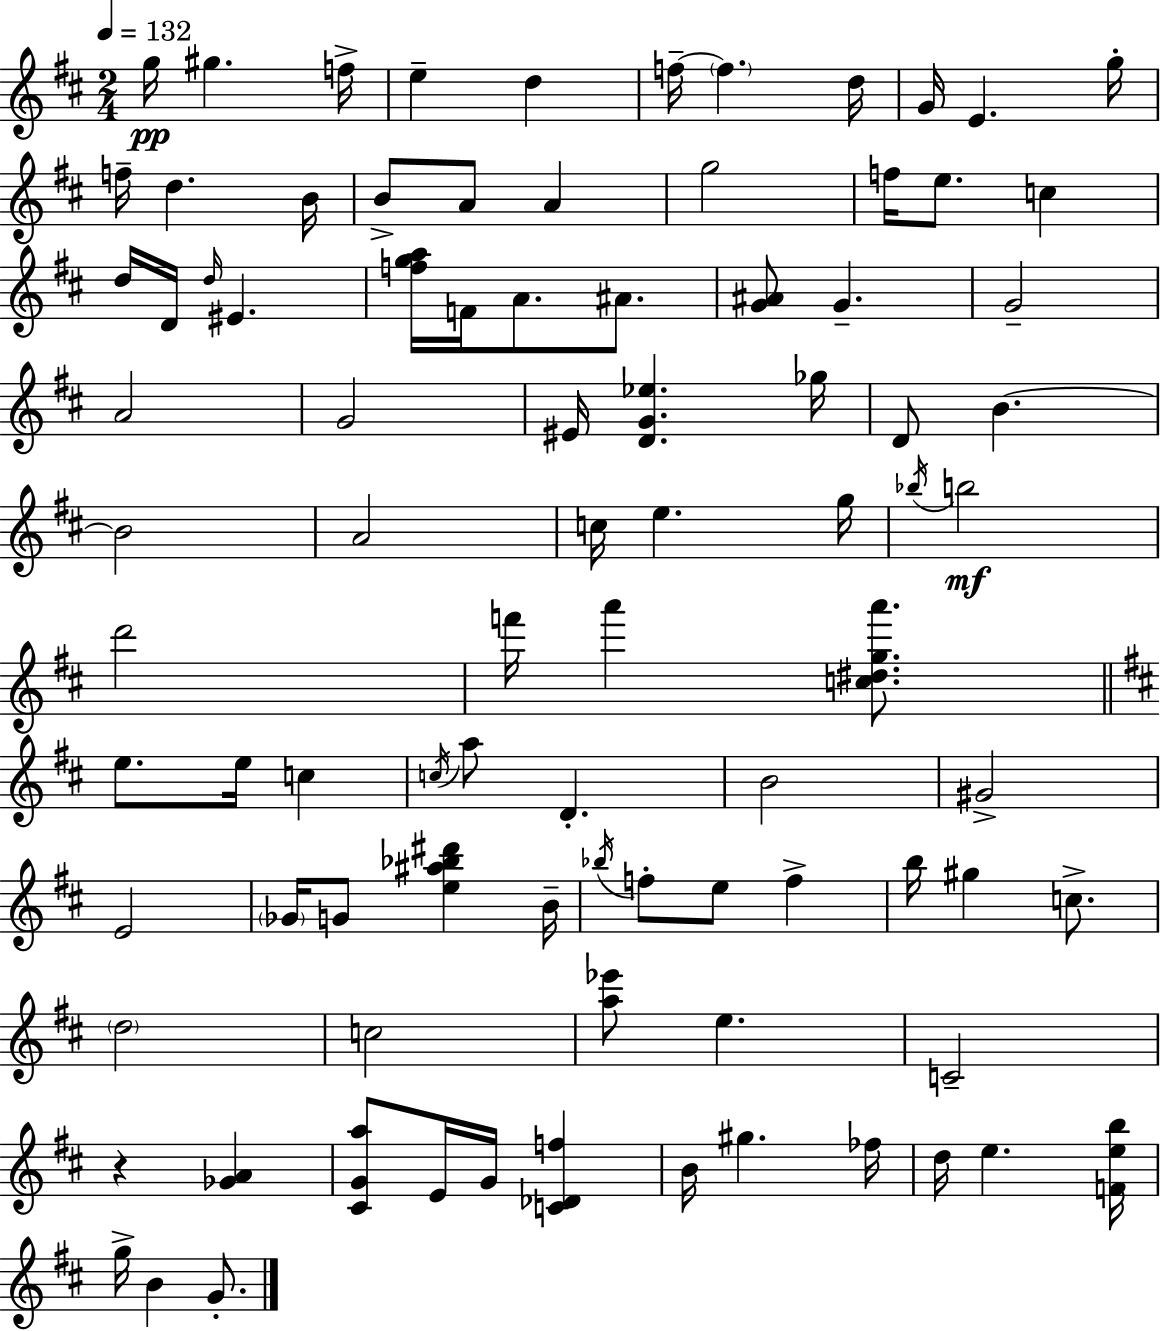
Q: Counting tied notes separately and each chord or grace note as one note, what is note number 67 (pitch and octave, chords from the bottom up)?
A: F5